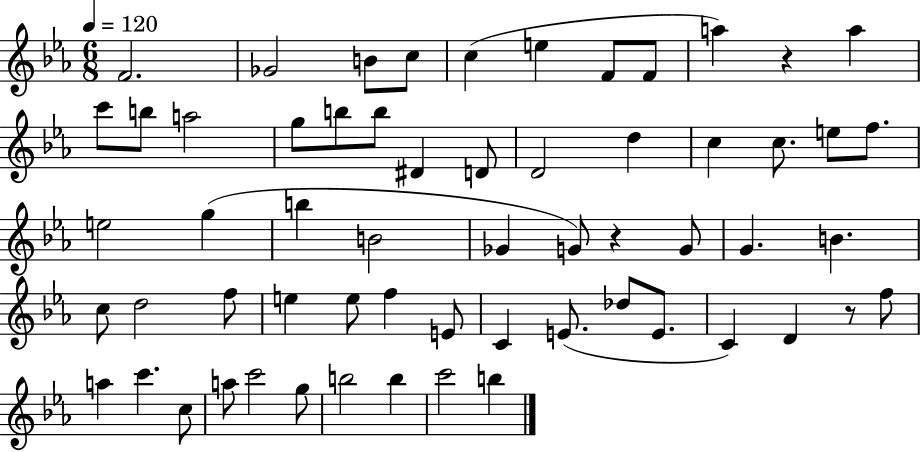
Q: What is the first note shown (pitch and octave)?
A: F4